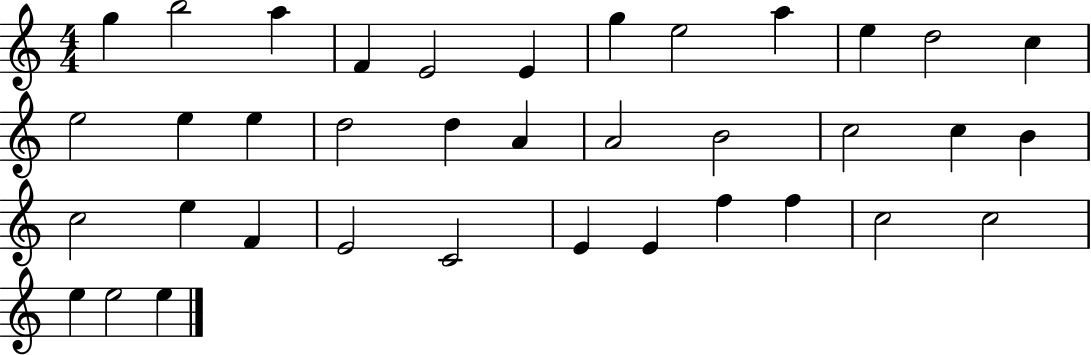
X:1
T:
M:4/4
L:1/8
K:C
g2 b4 a2 | F2 E4 E2 | g2 e4 a2 | e2 d4 c2 |
e4 e2 e2 | d4 d2 A2 | A4 B4 | c4 c2 B2 |
c4 e2 F2 | E4 C4 | E2 E2 f2 f2 | c4 c4 |
e2 e4 e2 |]